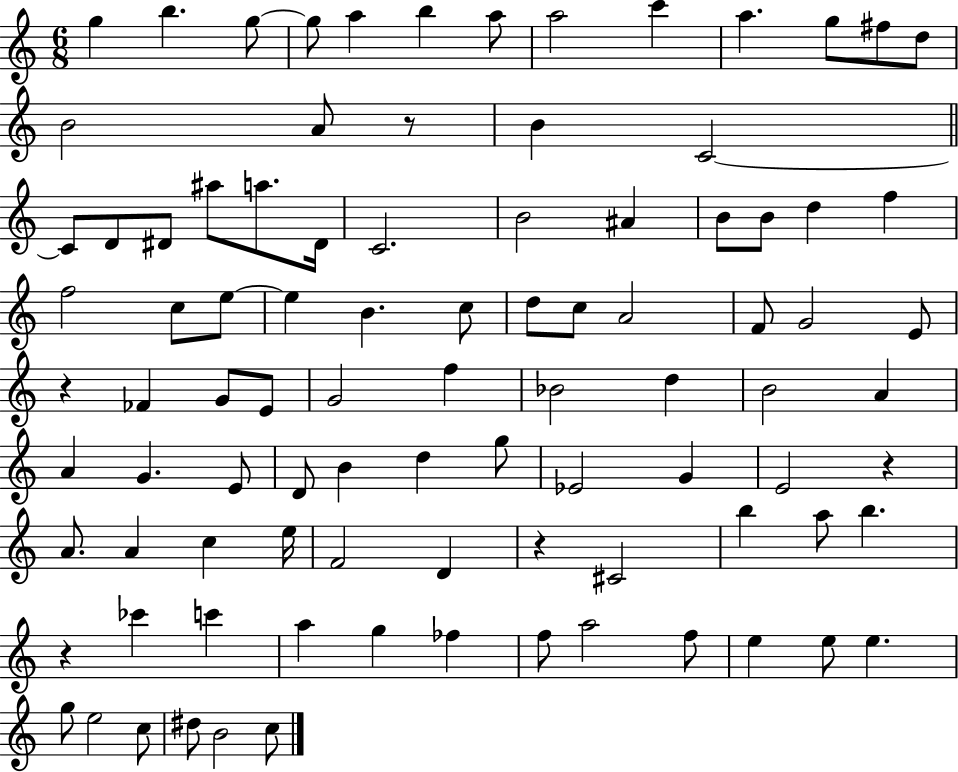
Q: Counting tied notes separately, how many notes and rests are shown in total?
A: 93